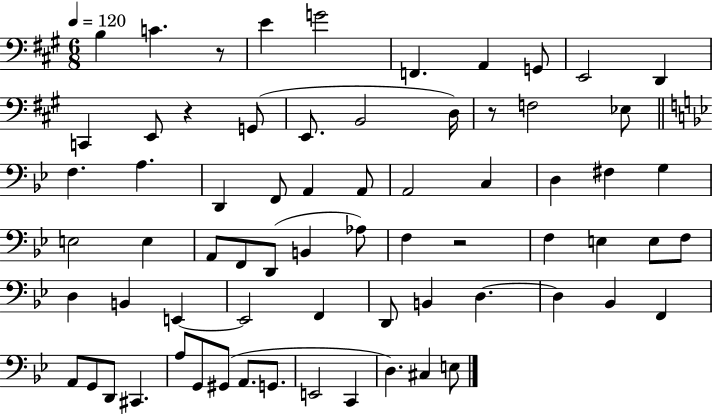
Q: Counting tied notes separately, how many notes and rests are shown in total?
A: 69